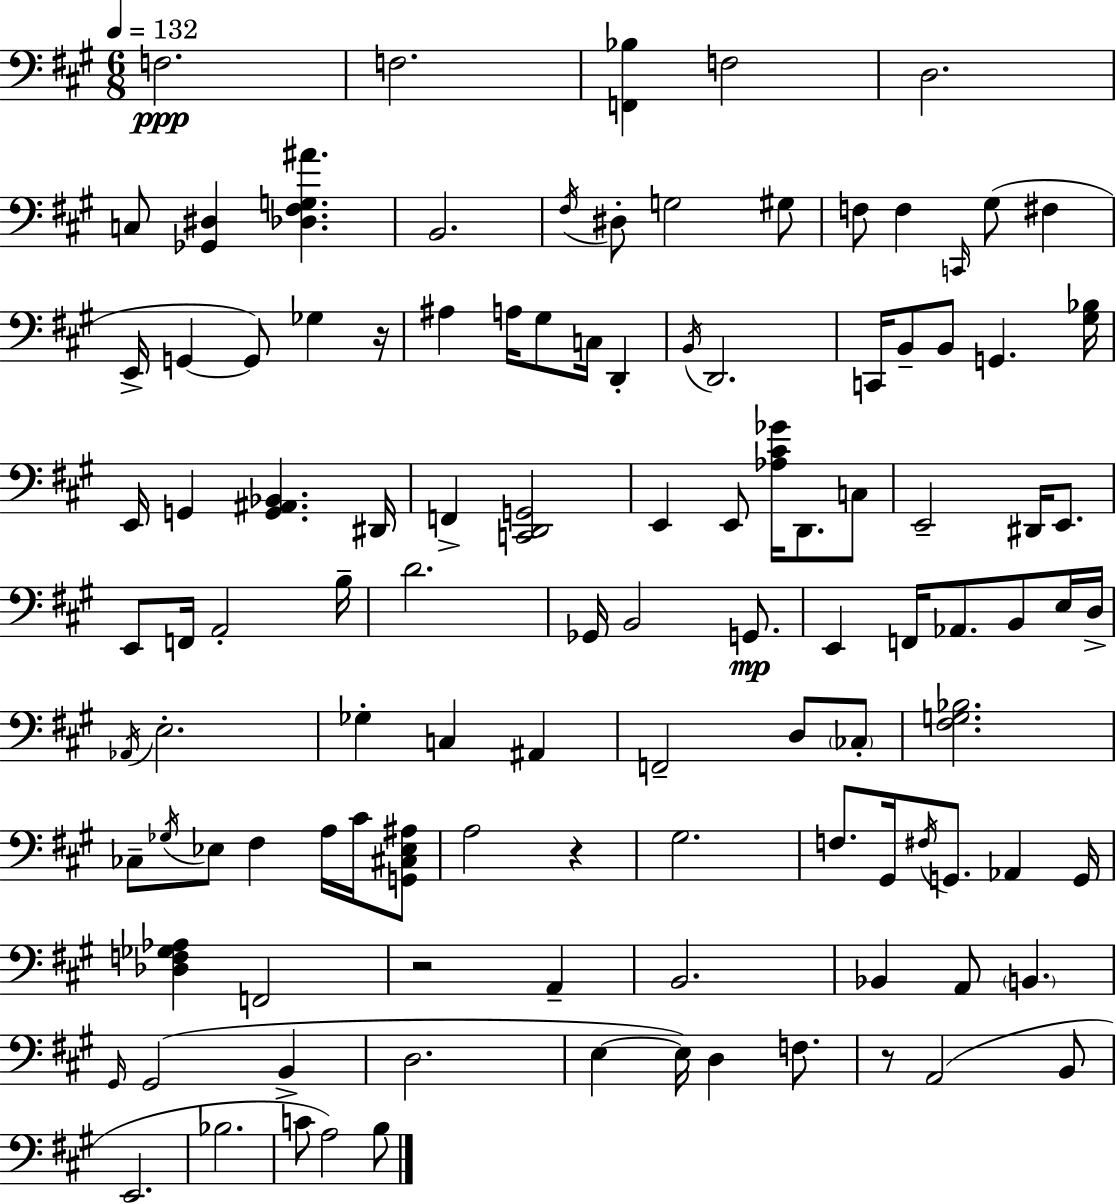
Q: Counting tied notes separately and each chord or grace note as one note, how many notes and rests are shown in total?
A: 112